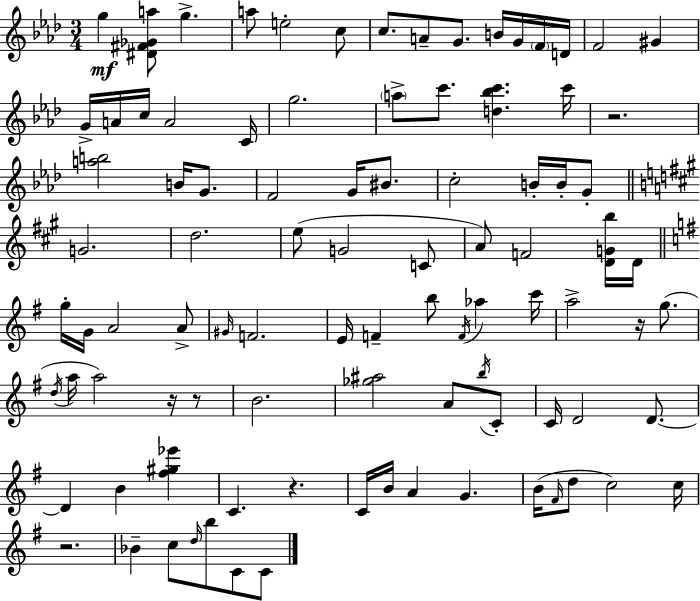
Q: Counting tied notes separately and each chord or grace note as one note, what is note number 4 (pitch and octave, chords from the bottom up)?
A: A5